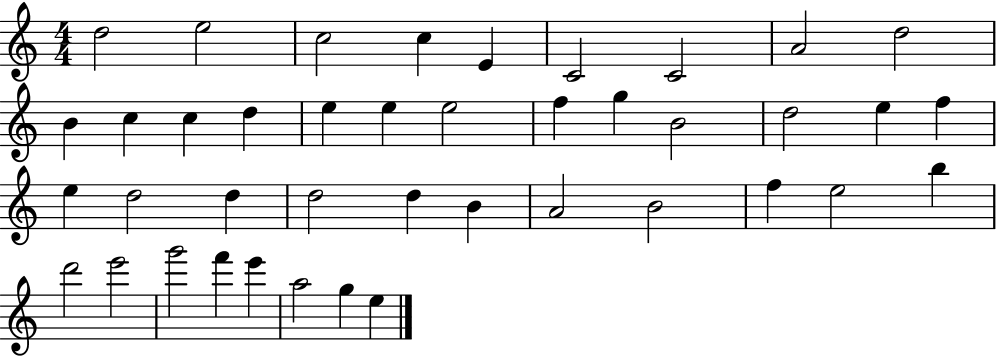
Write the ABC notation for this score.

X:1
T:
M:4/4
L:1/8
K:C
d4 e4 | c4 c2 E2 | C4 C4 | A4 d4 |
B2 c2 c2 d2 | e2 e2 e4 | f2 g2 B4 | d4 e2 f2 |
e2 d4 d2 | d4 d2 B2 | A4 B4 | f2 e4 b2 |
d'4 e'4 | g'4 f'2 e'2 | a4 g2 e2 |]